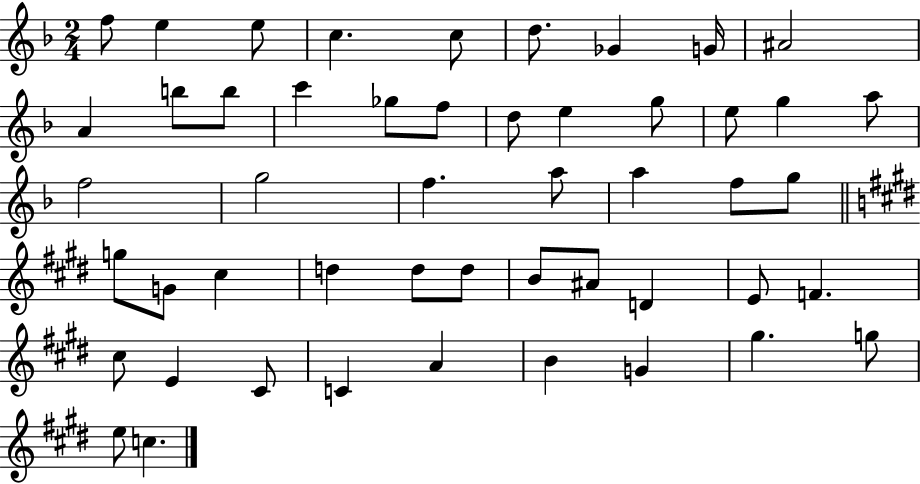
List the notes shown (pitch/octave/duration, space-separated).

F5/e E5/q E5/e C5/q. C5/e D5/e. Gb4/q G4/s A#4/h A4/q B5/e B5/e C6/q Gb5/e F5/e D5/e E5/q G5/e E5/e G5/q A5/e F5/h G5/h F5/q. A5/e A5/q F5/e G5/e G5/e G4/e C#5/q D5/q D5/e D5/e B4/e A#4/e D4/q E4/e F4/q. C#5/e E4/q C#4/e C4/q A4/q B4/q G4/q G#5/q. G5/e E5/e C5/q.